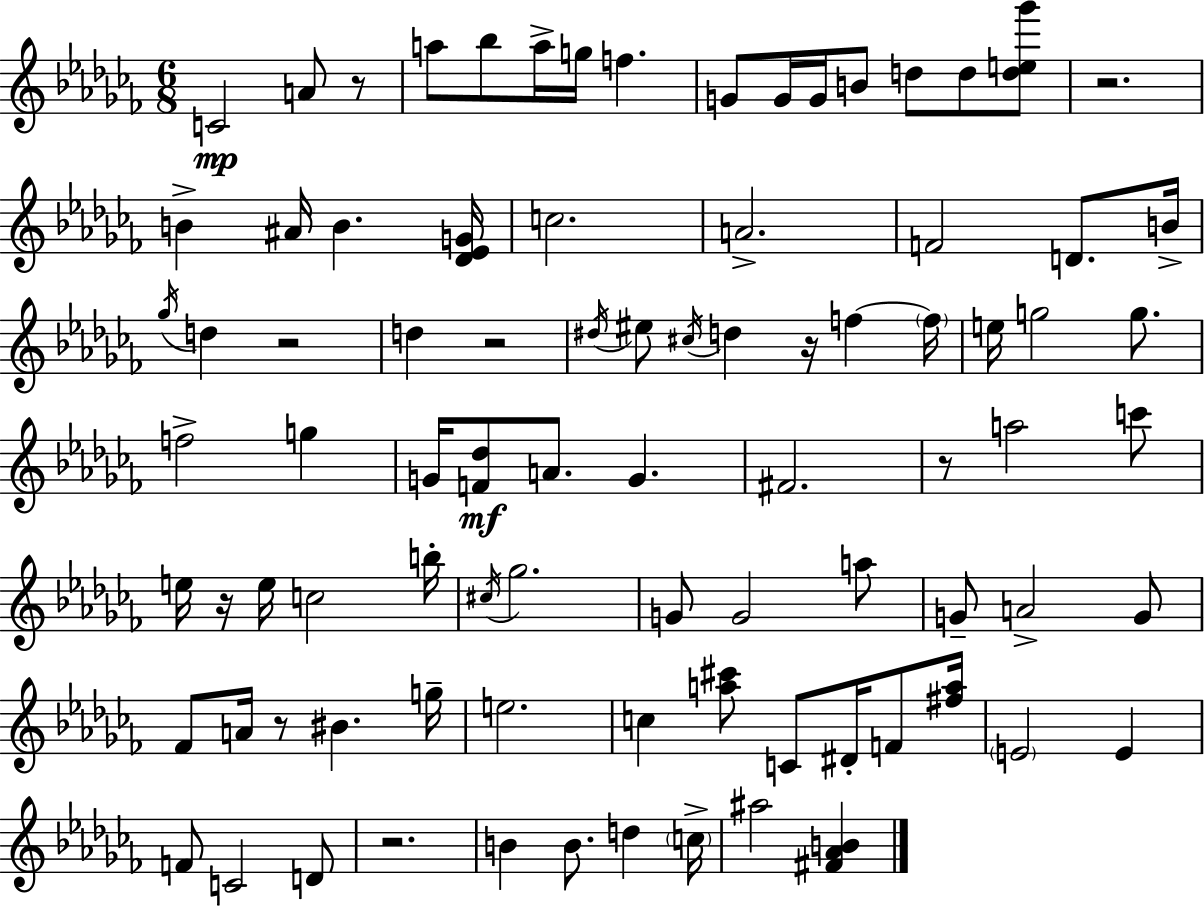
C4/h A4/e R/e A5/e Bb5/e A5/s G5/s F5/q. G4/e G4/s G4/s B4/e D5/e D5/e [D5,E5,Gb6]/e R/h. B4/q A#4/s B4/q. [Db4,Eb4,G4]/s C5/h. A4/h. F4/h D4/e. B4/s {Gb5/s} D5/q R/h D5/q R/h {D#5/s} E#5/e {C#5/s} D5/q R/s F5/q F5/s E5/s G5/h G5/e. F5/h G5/q G4/s [F4,Db5]/e A4/e. G4/q. F#4/h. R/e A5/h C6/e E5/s R/s E5/s C5/h B5/s {C#5/s} Gb5/h. G4/e G4/h A5/e G4/e A4/h G4/e Fb4/e A4/s R/e B#4/q. G5/s E5/h. C5/q [A5,C#6]/e C4/e D#4/s F4/e [F#5,A5]/s E4/h E4/q F4/e C4/h D4/e R/h. B4/q B4/e. D5/q C5/s A#5/h [F#4,Ab4,B4]/q